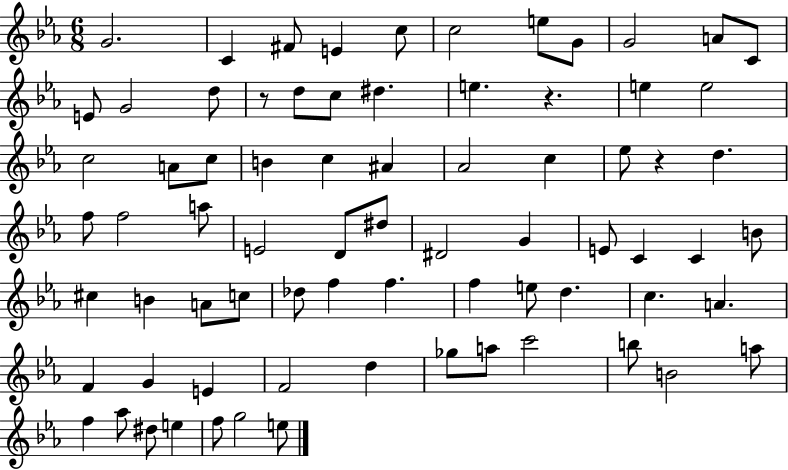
G4/h. C4/q F#4/e E4/q C5/e C5/h E5/e G4/e G4/h A4/e C4/e E4/e G4/h D5/e R/e D5/e C5/e D#5/q. E5/q. R/q. E5/q E5/h C5/h A4/e C5/e B4/q C5/q A#4/q Ab4/h C5/q Eb5/e R/q D5/q. F5/e F5/h A5/e E4/h D4/e D#5/e D#4/h G4/q E4/e C4/q C4/q B4/e C#5/q B4/q A4/e C5/e Db5/e F5/q F5/q. F5/q E5/e D5/q. C5/q. A4/q. F4/q G4/q E4/q F4/h D5/q Gb5/e A5/e C6/h B5/e B4/h A5/e F5/q Ab5/e D#5/e E5/q F5/e G5/h E5/e